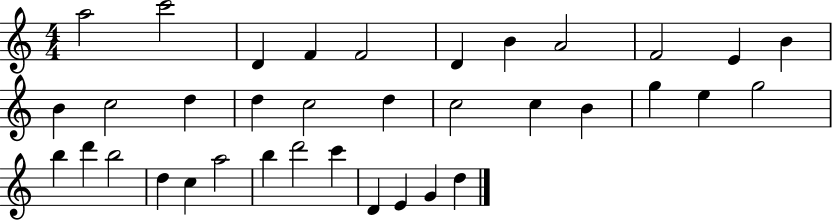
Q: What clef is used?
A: treble